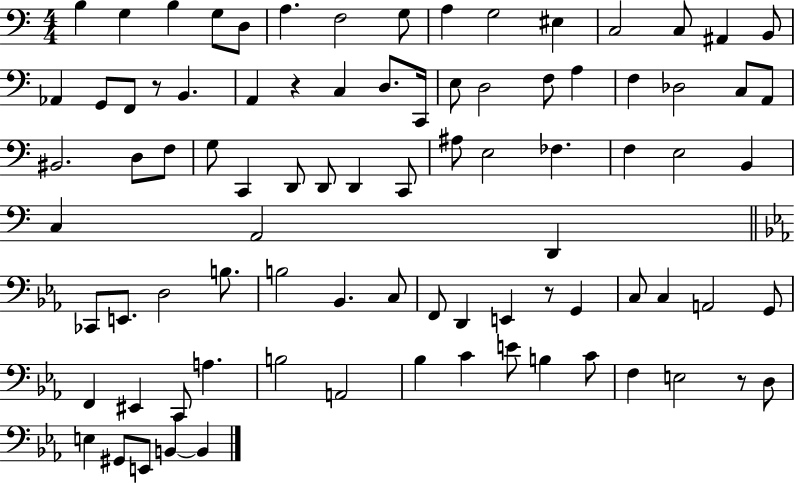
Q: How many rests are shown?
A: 4